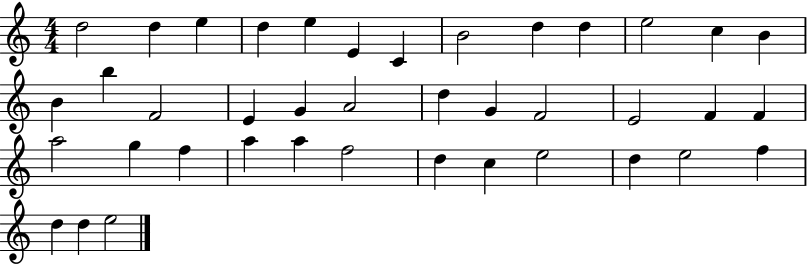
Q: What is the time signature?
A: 4/4